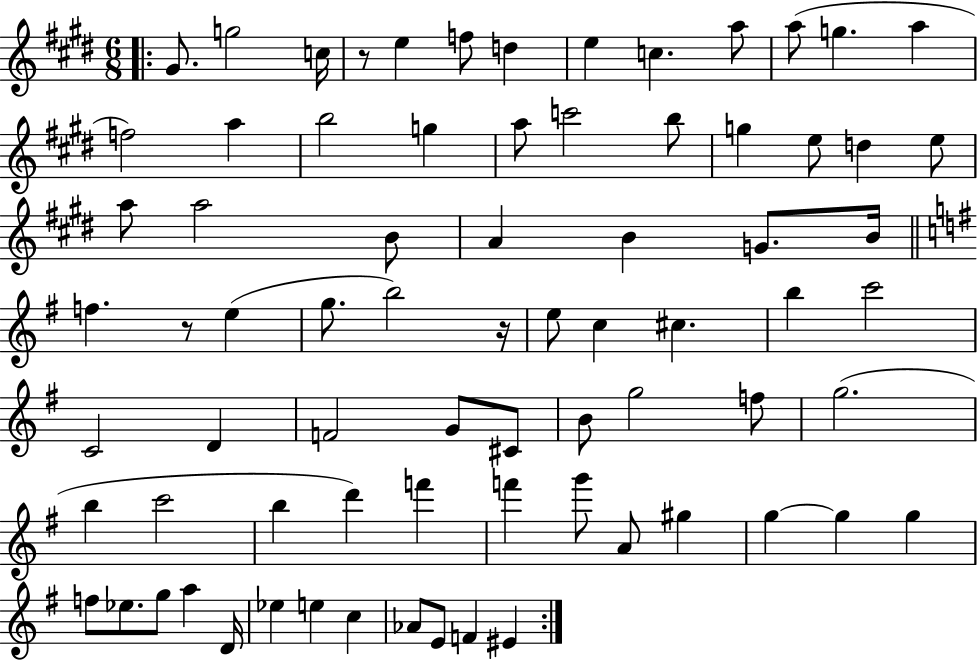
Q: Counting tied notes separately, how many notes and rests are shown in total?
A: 75